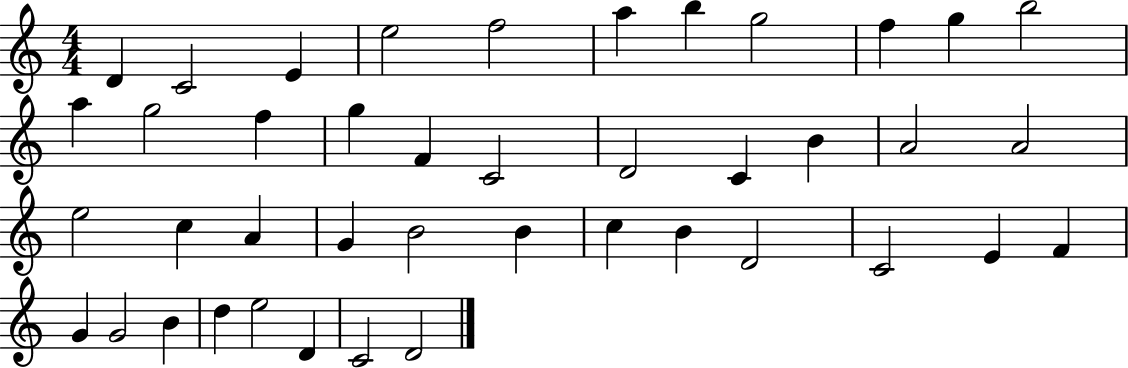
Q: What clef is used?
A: treble